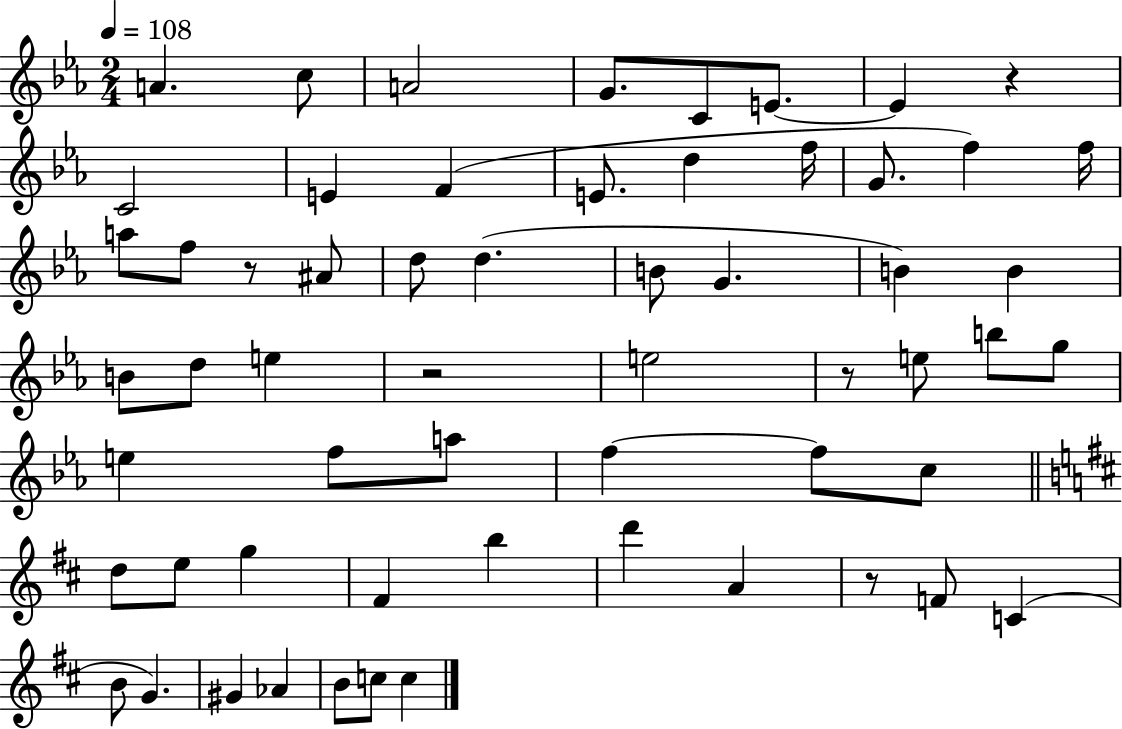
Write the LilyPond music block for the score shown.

{
  \clef treble
  \numericTimeSignature
  \time 2/4
  \key ees \major
  \tempo 4 = 108
  a'4. c''8 | a'2 | g'8. c'8 e'8.~ | e'4 r4 | \break c'2 | e'4 f'4( | e'8. d''4 f''16 | g'8. f''4) f''16 | \break a''8 f''8 r8 ais'8 | d''8 d''4.( | b'8 g'4. | b'4) b'4 | \break b'8 d''8 e''4 | r2 | e''2 | r8 e''8 b''8 g''8 | \break e''4 f''8 a''8 | f''4~ f''8 c''8 | \bar "||" \break \key b \minor d''8 e''8 g''4 | fis'4 b''4 | d'''4 a'4 | r8 f'8 c'4( | \break b'8 g'4.) | gis'4 aes'4 | b'8 c''8 c''4 | \bar "|."
}